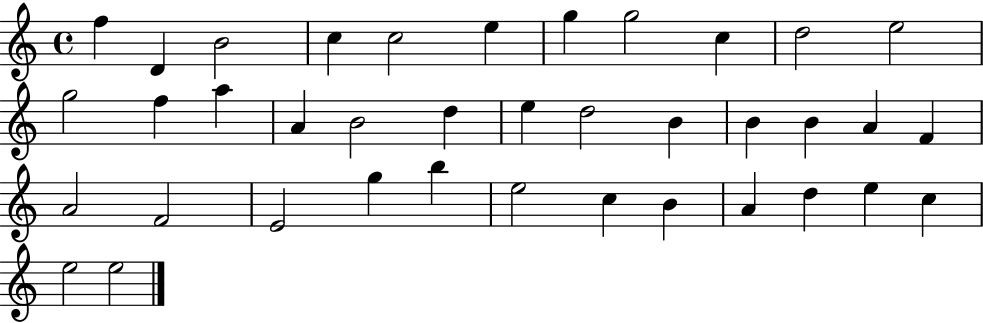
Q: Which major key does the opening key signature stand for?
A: C major